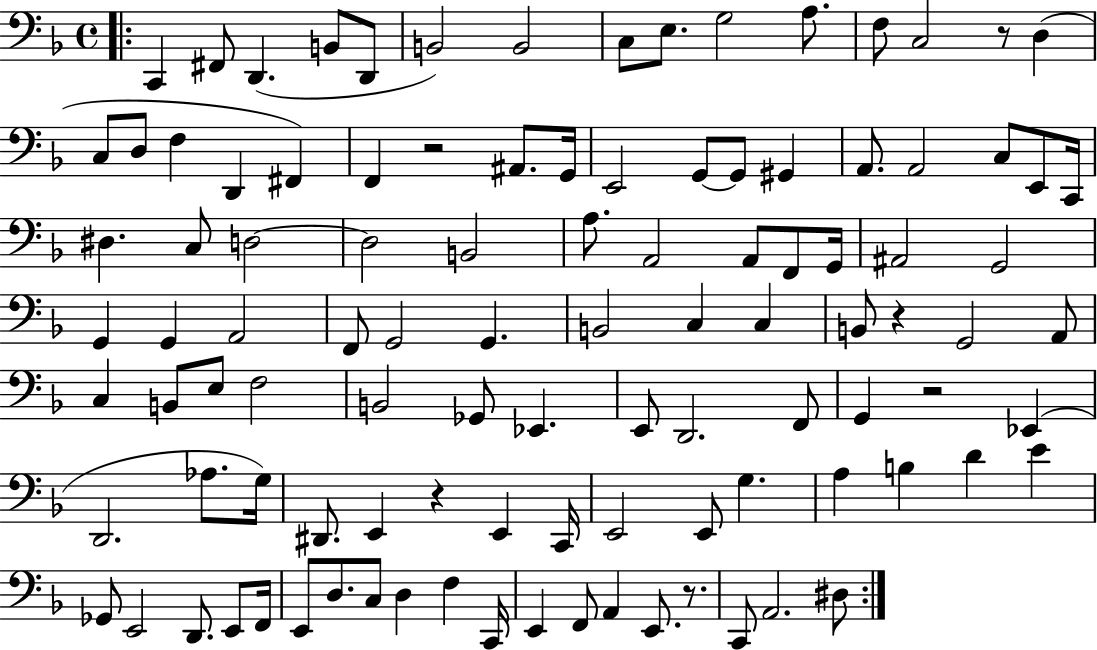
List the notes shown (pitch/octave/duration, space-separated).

C2/q F#2/e D2/q. B2/e D2/e B2/h B2/h C3/e E3/e. G3/h A3/e. F3/e C3/h R/e D3/q C3/e D3/e F3/q D2/q F#2/q F2/q R/h A#2/e. G2/s E2/h G2/e G2/e G#2/q A2/e. A2/h C3/e E2/e C2/s D#3/q. C3/e D3/h D3/h B2/h A3/e. A2/h A2/e F2/e G2/s A#2/h G2/h G2/q G2/q A2/h F2/e G2/h G2/q. B2/h C3/q C3/q B2/e R/q G2/h A2/e C3/q B2/e E3/e F3/h B2/h Gb2/e Eb2/q. E2/e D2/h. F2/e G2/q R/h Eb2/q D2/h. Ab3/e. G3/s D#2/e. E2/q R/q E2/q C2/s E2/h E2/e G3/q. A3/q B3/q D4/q E4/q Gb2/e E2/h D2/e. E2/e F2/s E2/e D3/e. C3/e D3/q F3/q C2/s E2/q F2/e A2/q E2/e. R/e. C2/e A2/h. D#3/e